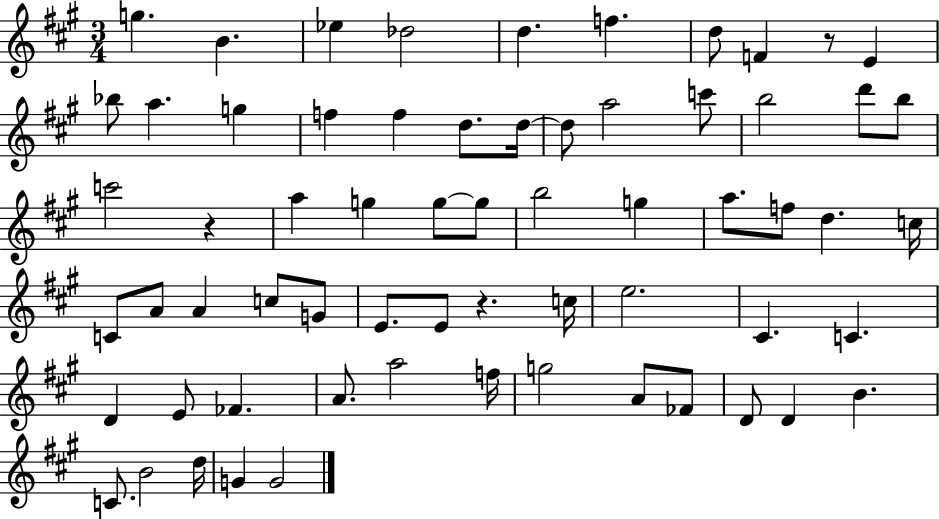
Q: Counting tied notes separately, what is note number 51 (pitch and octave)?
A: G5